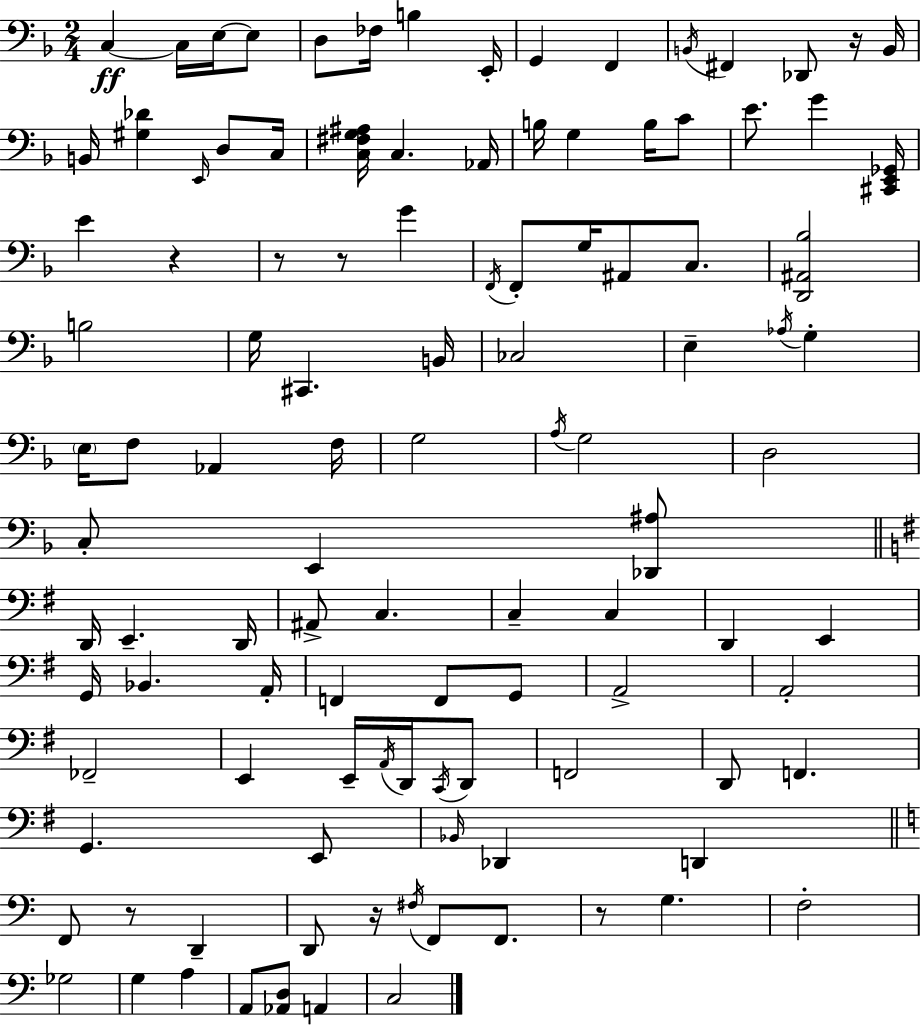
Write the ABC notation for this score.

X:1
T:
M:2/4
L:1/8
K:F clef=bass
!ff!C,2- C,/2 E,/2- E, | D, _F,/2 =B,2 .E,,/2 | G,,2 F,,2 | {/=B,,/2} ^F,,2 _D,, z/2 =B,,/2 |
=B,,/2 [^G,_D]2 {E,,/2} =D, C,/2 | [C,^F,G,^A,]/2 C,3 _A,,/2 | =B,/2 G,2 =B,/2 C | E3/2 G2 [^C,,E,,_G,,]/2 |
E2 z2 | z z G2 | {/F,,/2} .F,, G,/2 ^A,, C,3/2 | [D,,^A,,B,]4 |
=B,4 | G,/2 ^C,,3 =B,,/2 | _C,4 | !tenuto!E,2 {/_A,/2} .G,2 |
E,/2 F, _A,,2 F,/2 | G,4 | {/A,/2} G,4 | D,4 |
.C, E,,2 [_D,,^A,] ||
K:Em clef=bass
D,,/2 !tenuto!E,,3 D,,/2 | !accent!^A,, C,3 | !tenuto!C,2 C,2 | D,,2 E,,2 |
G,,/2 _B,,3 .A,,/2 | =F,,2 =F,, G,, | !accent!A,,4 | .A,,4 |
!tenuto!_F,,4 | E,,2 !tenuto!E,,/2 {/A,,/2} D,,/2 {/C,,/2} D,, | =F,,4 | D,, =F,,3 |
G,,3 E,, | {_B,,/2} _D,,2 =D,,2 ||
K:C clef=bass
F,, z !tenuto!D,,2 | D,, z/2 {/^F,/2} =F,, =F,,3/2 | z G,3 | .F,4 |
_G,4 | G,2 A,2 | A,, [_A,,D,] =A,,2 | C,4 |]